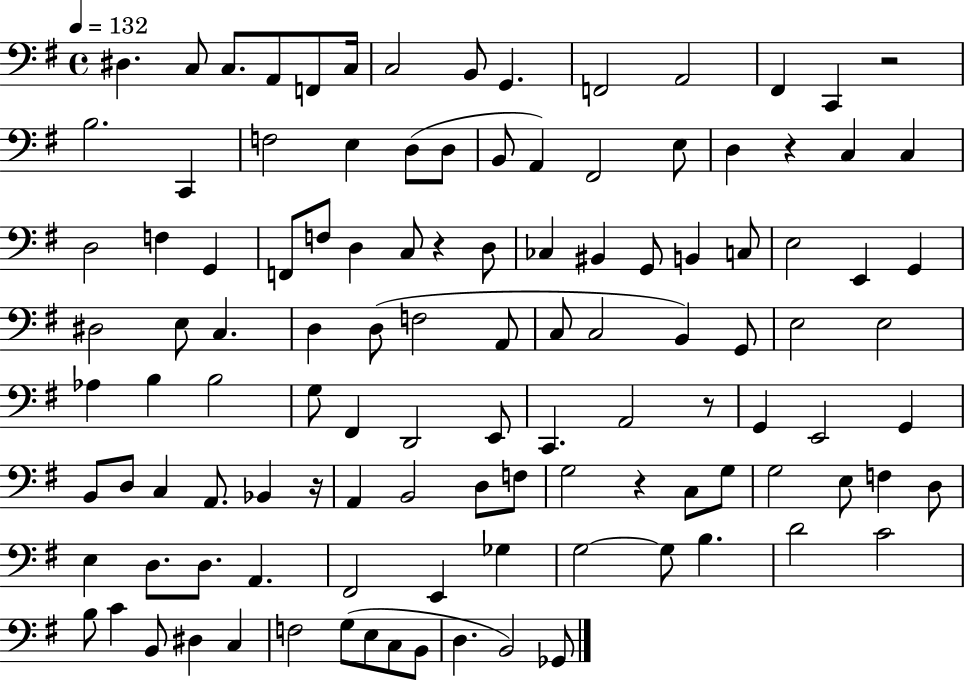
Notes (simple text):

D#3/q. C3/e C3/e. A2/e F2/e C3/s C3/h B2/e G2/q. F2/h A2/h F#2/q C2/q R/h B3/h. C2/q F3/h E3/q D3/e D3/e B2/e A2/q F#2/h E3/e D3/q R/q C3/q C3/q D3/h F3/q G2/q F2/e F3/e D3/q C3/e R/q D3/e Cb3/q B#2/q G2/e B2/q C3/e E3/h E2/q G2/q D#3/h E3/e C3/q. D3/q D3/e F3/h A2/e C3/e C3/h B2/q G2/e E3/h E3/h Ab3/q B3/q B3/h G3/e F#2/q D2/h E2/e C2/q. A2/h R/e G2/q E2/h G2/q B2/e D3/e C3/q A2/e. Bb2/q R/s A2/q B2/h D3/e F3/e G3/h R/q C3/e G3/e G3/h E3/e F3/q D3/e E3/q D3/e. D3/e. A2/q. F#2/h E2/q Gb3/q G3/h G3/e B3/q. D4/h C4/h B3/e C4/q B2/e D#3/q C3/q F3/h G3/e E3/e C3/e B2/e D3/q. B2/h Gb2/e